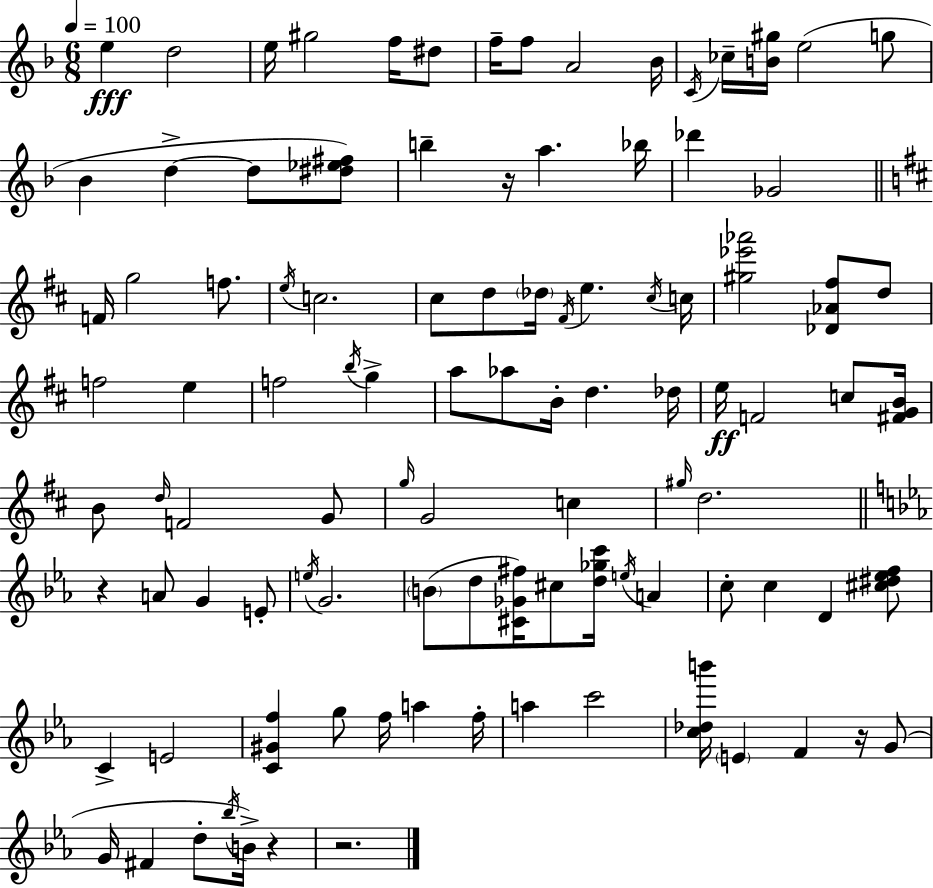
E5/q D5/h E5/s G#5/h F5/s D#5/e F5/s F5/e A4/h Bb4/s {C4/s} Cb5/s [B4,G#5]/s E5/h G5/e Bb4/q D5/q D5/e [D#5,Eb5,F#5]/e B5/q R/s A5/q. Bb5/s Db6/q Gb4/h F4/s G5/h F5/e. {E5/s} C5/h. C#5/e D5/e Db5/s {F#4/s} E5/q. {C#5/s} C5/s [G#5,Eb6,Ab6]/h [Db4,Ab4,F#5]/e D5/e F5/h E5/q F5/h {B5/s} G5/q A5/e Ab5/e B4/s D5/q. Db5/s E5/s F4/h C5/e [F#4,G4,B4]/s B4/e {D5/s} F4/h G4/e {G5/s} G4/h C5/q {G#5/s} D5/h. R/q A4/e G4/q E4/e {E5/s} G4/h. B4/e D5/e [C#4,Gb4,F#5]/s C#5/e [D5,Gb5,C6]/s {E5/s} A4/q C5/e C5/q D4/q [C#5,D#5,Eb5,F5]/e C4/q E4/h [C4,G#4,F5]/q G5/e F5/s A5/q F5/s A5/q C6/h [C5,Db5,B6]/s E4/q F4/q R/s G4/e G4/s F#4/q D5/e {Bb5/s} B4/s R/q R/h.